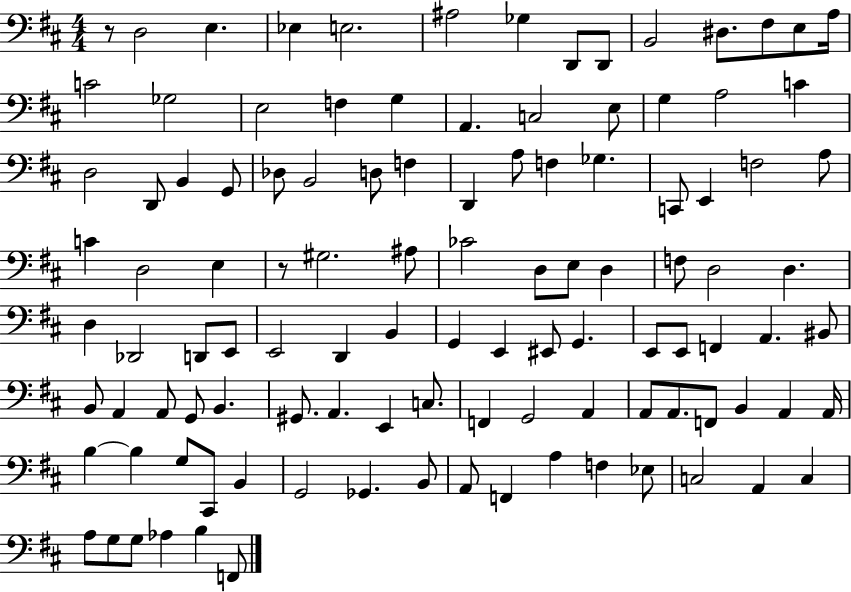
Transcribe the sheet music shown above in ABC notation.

X:1
T:
M:4/4
L:1/8
K:D clef=bass
z D,4 E,3 | _E,2 =E,6 | ^A,4 _G,2 D,, D,, | B,,4 ^D,3/2 F, E, A,/2 |
=C4 _G,4 | E,4 =F,2 G,2 | A,,3 =C,4 E, | G,2 A,4 =C2 |
D,4 D,, B,,2 G,, | _D, B,,4 =D, =F,2 | D,,2 A, =F,2 _G,3 | =C,, E,,2 =F,4 A, |
=C2 D,4 E,2 | z ^G,6 ^A, | _C4 D, E, D,2 | =F, D,4 D,3 |
D,2 _D,,4 =D,, E,, | E,,4 D,,2 B,,2 | G,,2 E,,2 ^E,, G,,3 | E,, E,, =F,,2 A,,3 ^B,, |
B,, A,,2 A,, G,, B,,3 | ^G,,3/2 A,,3 E,,2 =C,3/2 | =F,,2 G,,4 A,,2 | A,, A,,3/2 =F,, B,,2 A,,2 A,,/2 |
B,2- B,2 G, C,, B,,2 | G,,4 _G,,3 B,, | A,, =F,,2 A,2 =F,2 _E, | =C,4 A,,2 =C,2 |
A, G, G, _A,2 B,2 =F,, |]